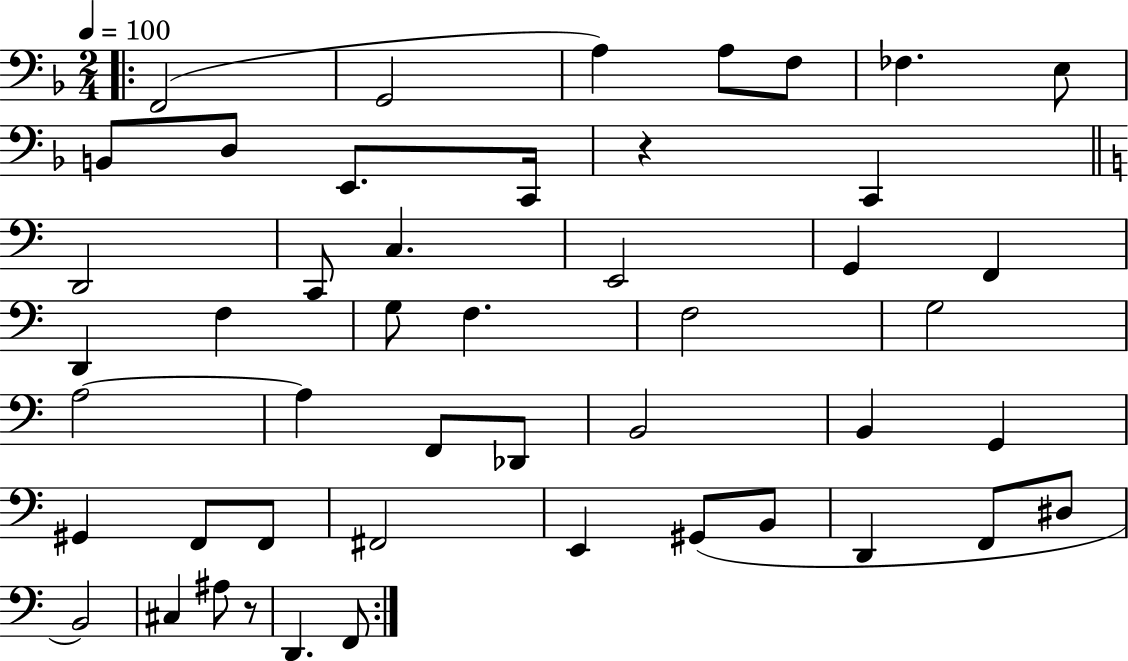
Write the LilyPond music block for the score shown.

{
  \clef bass
  \numericTimeSignature
  \time 2/4
  \key f \major
  \tempo 4 = 100
  \repeat volta 2 { \bar ".|:" f,2( | g,2 | a4) a8 f8 | fes4. e8 | \break b,8 d8 e,8. c,16 | r4 c,4 | \bar "||" \break \key c \major d,2 | c,8 c4. | e,2 | g,4 f,4 | \break d,4 f4 | g8 f4. | f2 | g2 | \break a2~ | a4 f,8 des,8 | b,2 | b,4 g,4 | \break gis,4 f,8 f,8 | fis,2 | e,4 gis,8( b,8 | d,4 f,8 dis8 | \break b,2) | cis4 ais8 r8 | d,4. f,8 | }
}